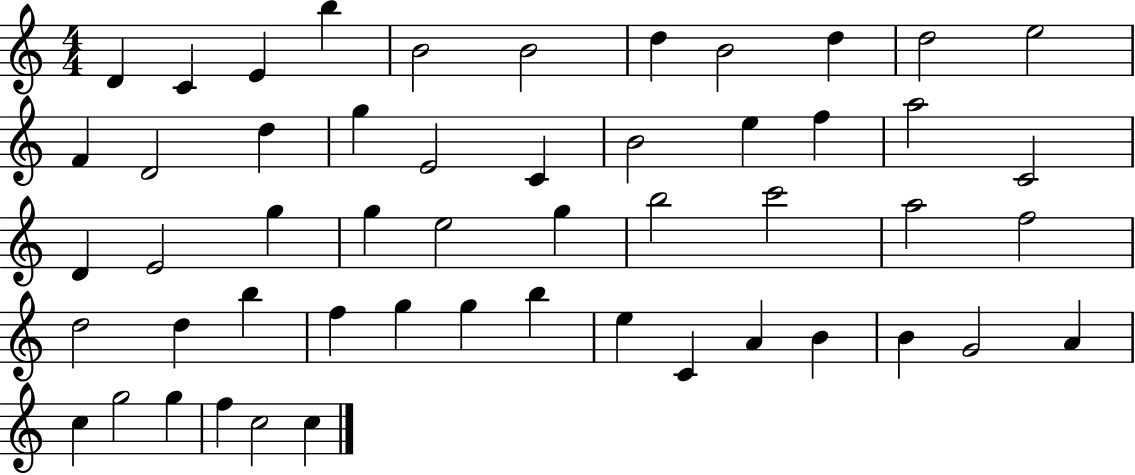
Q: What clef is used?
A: treble